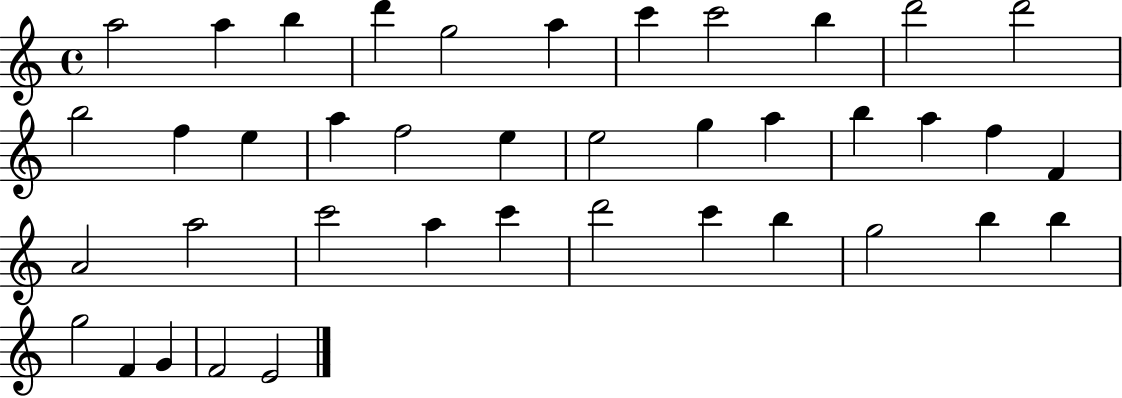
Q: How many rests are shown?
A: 0